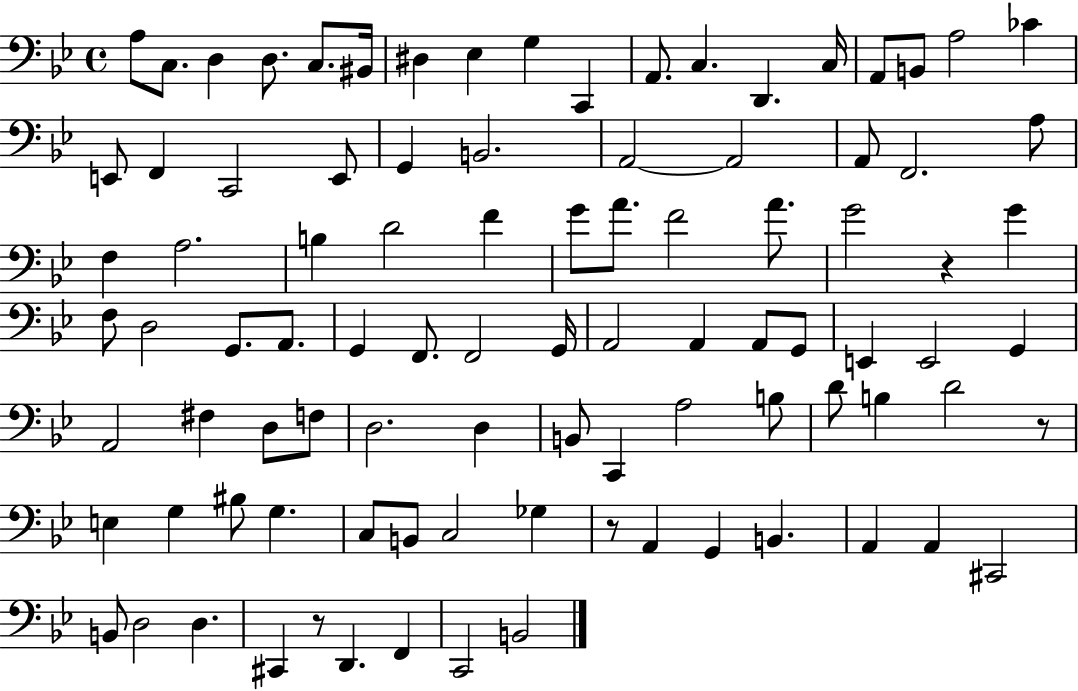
A3/e C3/e. D3/q D3/e. C3/e. B#2/s D#3/q Eb3/q G3/q C2/q A2/e. C3/q. D2/q. C3/s A2/e B2/e A3/h Cb4/q E2/e F2/q C2/h E2/e G2/q B2/h. A2/h A2/h A2/e F2/h. A3/e F3/q A3/h. B3/q D4/h F4/q G4/e A4/e. F4/h A4/e. G4/h R/q G4/q F3/e D3/h G2/e. A2/e. G2/q F2/e. F2/h G2/s A2/h A2/q A2/e G2/e E2/q E2/h G2/q A2/h F#3/q D3/e F3/e D3/h. D3/q B2/e C2/q A3/h B3/e D4/e B3/q D4/h R/e E3/q G3/q B#3/e G3/q. C3/e B2/e C3/h Gb3/q R/e A2/q G2/q B2/q. A2/q A2/q C#2/h B2/e D3/h D3/q. C#2/q R/e D2/q. F2/q C2/h B2/h